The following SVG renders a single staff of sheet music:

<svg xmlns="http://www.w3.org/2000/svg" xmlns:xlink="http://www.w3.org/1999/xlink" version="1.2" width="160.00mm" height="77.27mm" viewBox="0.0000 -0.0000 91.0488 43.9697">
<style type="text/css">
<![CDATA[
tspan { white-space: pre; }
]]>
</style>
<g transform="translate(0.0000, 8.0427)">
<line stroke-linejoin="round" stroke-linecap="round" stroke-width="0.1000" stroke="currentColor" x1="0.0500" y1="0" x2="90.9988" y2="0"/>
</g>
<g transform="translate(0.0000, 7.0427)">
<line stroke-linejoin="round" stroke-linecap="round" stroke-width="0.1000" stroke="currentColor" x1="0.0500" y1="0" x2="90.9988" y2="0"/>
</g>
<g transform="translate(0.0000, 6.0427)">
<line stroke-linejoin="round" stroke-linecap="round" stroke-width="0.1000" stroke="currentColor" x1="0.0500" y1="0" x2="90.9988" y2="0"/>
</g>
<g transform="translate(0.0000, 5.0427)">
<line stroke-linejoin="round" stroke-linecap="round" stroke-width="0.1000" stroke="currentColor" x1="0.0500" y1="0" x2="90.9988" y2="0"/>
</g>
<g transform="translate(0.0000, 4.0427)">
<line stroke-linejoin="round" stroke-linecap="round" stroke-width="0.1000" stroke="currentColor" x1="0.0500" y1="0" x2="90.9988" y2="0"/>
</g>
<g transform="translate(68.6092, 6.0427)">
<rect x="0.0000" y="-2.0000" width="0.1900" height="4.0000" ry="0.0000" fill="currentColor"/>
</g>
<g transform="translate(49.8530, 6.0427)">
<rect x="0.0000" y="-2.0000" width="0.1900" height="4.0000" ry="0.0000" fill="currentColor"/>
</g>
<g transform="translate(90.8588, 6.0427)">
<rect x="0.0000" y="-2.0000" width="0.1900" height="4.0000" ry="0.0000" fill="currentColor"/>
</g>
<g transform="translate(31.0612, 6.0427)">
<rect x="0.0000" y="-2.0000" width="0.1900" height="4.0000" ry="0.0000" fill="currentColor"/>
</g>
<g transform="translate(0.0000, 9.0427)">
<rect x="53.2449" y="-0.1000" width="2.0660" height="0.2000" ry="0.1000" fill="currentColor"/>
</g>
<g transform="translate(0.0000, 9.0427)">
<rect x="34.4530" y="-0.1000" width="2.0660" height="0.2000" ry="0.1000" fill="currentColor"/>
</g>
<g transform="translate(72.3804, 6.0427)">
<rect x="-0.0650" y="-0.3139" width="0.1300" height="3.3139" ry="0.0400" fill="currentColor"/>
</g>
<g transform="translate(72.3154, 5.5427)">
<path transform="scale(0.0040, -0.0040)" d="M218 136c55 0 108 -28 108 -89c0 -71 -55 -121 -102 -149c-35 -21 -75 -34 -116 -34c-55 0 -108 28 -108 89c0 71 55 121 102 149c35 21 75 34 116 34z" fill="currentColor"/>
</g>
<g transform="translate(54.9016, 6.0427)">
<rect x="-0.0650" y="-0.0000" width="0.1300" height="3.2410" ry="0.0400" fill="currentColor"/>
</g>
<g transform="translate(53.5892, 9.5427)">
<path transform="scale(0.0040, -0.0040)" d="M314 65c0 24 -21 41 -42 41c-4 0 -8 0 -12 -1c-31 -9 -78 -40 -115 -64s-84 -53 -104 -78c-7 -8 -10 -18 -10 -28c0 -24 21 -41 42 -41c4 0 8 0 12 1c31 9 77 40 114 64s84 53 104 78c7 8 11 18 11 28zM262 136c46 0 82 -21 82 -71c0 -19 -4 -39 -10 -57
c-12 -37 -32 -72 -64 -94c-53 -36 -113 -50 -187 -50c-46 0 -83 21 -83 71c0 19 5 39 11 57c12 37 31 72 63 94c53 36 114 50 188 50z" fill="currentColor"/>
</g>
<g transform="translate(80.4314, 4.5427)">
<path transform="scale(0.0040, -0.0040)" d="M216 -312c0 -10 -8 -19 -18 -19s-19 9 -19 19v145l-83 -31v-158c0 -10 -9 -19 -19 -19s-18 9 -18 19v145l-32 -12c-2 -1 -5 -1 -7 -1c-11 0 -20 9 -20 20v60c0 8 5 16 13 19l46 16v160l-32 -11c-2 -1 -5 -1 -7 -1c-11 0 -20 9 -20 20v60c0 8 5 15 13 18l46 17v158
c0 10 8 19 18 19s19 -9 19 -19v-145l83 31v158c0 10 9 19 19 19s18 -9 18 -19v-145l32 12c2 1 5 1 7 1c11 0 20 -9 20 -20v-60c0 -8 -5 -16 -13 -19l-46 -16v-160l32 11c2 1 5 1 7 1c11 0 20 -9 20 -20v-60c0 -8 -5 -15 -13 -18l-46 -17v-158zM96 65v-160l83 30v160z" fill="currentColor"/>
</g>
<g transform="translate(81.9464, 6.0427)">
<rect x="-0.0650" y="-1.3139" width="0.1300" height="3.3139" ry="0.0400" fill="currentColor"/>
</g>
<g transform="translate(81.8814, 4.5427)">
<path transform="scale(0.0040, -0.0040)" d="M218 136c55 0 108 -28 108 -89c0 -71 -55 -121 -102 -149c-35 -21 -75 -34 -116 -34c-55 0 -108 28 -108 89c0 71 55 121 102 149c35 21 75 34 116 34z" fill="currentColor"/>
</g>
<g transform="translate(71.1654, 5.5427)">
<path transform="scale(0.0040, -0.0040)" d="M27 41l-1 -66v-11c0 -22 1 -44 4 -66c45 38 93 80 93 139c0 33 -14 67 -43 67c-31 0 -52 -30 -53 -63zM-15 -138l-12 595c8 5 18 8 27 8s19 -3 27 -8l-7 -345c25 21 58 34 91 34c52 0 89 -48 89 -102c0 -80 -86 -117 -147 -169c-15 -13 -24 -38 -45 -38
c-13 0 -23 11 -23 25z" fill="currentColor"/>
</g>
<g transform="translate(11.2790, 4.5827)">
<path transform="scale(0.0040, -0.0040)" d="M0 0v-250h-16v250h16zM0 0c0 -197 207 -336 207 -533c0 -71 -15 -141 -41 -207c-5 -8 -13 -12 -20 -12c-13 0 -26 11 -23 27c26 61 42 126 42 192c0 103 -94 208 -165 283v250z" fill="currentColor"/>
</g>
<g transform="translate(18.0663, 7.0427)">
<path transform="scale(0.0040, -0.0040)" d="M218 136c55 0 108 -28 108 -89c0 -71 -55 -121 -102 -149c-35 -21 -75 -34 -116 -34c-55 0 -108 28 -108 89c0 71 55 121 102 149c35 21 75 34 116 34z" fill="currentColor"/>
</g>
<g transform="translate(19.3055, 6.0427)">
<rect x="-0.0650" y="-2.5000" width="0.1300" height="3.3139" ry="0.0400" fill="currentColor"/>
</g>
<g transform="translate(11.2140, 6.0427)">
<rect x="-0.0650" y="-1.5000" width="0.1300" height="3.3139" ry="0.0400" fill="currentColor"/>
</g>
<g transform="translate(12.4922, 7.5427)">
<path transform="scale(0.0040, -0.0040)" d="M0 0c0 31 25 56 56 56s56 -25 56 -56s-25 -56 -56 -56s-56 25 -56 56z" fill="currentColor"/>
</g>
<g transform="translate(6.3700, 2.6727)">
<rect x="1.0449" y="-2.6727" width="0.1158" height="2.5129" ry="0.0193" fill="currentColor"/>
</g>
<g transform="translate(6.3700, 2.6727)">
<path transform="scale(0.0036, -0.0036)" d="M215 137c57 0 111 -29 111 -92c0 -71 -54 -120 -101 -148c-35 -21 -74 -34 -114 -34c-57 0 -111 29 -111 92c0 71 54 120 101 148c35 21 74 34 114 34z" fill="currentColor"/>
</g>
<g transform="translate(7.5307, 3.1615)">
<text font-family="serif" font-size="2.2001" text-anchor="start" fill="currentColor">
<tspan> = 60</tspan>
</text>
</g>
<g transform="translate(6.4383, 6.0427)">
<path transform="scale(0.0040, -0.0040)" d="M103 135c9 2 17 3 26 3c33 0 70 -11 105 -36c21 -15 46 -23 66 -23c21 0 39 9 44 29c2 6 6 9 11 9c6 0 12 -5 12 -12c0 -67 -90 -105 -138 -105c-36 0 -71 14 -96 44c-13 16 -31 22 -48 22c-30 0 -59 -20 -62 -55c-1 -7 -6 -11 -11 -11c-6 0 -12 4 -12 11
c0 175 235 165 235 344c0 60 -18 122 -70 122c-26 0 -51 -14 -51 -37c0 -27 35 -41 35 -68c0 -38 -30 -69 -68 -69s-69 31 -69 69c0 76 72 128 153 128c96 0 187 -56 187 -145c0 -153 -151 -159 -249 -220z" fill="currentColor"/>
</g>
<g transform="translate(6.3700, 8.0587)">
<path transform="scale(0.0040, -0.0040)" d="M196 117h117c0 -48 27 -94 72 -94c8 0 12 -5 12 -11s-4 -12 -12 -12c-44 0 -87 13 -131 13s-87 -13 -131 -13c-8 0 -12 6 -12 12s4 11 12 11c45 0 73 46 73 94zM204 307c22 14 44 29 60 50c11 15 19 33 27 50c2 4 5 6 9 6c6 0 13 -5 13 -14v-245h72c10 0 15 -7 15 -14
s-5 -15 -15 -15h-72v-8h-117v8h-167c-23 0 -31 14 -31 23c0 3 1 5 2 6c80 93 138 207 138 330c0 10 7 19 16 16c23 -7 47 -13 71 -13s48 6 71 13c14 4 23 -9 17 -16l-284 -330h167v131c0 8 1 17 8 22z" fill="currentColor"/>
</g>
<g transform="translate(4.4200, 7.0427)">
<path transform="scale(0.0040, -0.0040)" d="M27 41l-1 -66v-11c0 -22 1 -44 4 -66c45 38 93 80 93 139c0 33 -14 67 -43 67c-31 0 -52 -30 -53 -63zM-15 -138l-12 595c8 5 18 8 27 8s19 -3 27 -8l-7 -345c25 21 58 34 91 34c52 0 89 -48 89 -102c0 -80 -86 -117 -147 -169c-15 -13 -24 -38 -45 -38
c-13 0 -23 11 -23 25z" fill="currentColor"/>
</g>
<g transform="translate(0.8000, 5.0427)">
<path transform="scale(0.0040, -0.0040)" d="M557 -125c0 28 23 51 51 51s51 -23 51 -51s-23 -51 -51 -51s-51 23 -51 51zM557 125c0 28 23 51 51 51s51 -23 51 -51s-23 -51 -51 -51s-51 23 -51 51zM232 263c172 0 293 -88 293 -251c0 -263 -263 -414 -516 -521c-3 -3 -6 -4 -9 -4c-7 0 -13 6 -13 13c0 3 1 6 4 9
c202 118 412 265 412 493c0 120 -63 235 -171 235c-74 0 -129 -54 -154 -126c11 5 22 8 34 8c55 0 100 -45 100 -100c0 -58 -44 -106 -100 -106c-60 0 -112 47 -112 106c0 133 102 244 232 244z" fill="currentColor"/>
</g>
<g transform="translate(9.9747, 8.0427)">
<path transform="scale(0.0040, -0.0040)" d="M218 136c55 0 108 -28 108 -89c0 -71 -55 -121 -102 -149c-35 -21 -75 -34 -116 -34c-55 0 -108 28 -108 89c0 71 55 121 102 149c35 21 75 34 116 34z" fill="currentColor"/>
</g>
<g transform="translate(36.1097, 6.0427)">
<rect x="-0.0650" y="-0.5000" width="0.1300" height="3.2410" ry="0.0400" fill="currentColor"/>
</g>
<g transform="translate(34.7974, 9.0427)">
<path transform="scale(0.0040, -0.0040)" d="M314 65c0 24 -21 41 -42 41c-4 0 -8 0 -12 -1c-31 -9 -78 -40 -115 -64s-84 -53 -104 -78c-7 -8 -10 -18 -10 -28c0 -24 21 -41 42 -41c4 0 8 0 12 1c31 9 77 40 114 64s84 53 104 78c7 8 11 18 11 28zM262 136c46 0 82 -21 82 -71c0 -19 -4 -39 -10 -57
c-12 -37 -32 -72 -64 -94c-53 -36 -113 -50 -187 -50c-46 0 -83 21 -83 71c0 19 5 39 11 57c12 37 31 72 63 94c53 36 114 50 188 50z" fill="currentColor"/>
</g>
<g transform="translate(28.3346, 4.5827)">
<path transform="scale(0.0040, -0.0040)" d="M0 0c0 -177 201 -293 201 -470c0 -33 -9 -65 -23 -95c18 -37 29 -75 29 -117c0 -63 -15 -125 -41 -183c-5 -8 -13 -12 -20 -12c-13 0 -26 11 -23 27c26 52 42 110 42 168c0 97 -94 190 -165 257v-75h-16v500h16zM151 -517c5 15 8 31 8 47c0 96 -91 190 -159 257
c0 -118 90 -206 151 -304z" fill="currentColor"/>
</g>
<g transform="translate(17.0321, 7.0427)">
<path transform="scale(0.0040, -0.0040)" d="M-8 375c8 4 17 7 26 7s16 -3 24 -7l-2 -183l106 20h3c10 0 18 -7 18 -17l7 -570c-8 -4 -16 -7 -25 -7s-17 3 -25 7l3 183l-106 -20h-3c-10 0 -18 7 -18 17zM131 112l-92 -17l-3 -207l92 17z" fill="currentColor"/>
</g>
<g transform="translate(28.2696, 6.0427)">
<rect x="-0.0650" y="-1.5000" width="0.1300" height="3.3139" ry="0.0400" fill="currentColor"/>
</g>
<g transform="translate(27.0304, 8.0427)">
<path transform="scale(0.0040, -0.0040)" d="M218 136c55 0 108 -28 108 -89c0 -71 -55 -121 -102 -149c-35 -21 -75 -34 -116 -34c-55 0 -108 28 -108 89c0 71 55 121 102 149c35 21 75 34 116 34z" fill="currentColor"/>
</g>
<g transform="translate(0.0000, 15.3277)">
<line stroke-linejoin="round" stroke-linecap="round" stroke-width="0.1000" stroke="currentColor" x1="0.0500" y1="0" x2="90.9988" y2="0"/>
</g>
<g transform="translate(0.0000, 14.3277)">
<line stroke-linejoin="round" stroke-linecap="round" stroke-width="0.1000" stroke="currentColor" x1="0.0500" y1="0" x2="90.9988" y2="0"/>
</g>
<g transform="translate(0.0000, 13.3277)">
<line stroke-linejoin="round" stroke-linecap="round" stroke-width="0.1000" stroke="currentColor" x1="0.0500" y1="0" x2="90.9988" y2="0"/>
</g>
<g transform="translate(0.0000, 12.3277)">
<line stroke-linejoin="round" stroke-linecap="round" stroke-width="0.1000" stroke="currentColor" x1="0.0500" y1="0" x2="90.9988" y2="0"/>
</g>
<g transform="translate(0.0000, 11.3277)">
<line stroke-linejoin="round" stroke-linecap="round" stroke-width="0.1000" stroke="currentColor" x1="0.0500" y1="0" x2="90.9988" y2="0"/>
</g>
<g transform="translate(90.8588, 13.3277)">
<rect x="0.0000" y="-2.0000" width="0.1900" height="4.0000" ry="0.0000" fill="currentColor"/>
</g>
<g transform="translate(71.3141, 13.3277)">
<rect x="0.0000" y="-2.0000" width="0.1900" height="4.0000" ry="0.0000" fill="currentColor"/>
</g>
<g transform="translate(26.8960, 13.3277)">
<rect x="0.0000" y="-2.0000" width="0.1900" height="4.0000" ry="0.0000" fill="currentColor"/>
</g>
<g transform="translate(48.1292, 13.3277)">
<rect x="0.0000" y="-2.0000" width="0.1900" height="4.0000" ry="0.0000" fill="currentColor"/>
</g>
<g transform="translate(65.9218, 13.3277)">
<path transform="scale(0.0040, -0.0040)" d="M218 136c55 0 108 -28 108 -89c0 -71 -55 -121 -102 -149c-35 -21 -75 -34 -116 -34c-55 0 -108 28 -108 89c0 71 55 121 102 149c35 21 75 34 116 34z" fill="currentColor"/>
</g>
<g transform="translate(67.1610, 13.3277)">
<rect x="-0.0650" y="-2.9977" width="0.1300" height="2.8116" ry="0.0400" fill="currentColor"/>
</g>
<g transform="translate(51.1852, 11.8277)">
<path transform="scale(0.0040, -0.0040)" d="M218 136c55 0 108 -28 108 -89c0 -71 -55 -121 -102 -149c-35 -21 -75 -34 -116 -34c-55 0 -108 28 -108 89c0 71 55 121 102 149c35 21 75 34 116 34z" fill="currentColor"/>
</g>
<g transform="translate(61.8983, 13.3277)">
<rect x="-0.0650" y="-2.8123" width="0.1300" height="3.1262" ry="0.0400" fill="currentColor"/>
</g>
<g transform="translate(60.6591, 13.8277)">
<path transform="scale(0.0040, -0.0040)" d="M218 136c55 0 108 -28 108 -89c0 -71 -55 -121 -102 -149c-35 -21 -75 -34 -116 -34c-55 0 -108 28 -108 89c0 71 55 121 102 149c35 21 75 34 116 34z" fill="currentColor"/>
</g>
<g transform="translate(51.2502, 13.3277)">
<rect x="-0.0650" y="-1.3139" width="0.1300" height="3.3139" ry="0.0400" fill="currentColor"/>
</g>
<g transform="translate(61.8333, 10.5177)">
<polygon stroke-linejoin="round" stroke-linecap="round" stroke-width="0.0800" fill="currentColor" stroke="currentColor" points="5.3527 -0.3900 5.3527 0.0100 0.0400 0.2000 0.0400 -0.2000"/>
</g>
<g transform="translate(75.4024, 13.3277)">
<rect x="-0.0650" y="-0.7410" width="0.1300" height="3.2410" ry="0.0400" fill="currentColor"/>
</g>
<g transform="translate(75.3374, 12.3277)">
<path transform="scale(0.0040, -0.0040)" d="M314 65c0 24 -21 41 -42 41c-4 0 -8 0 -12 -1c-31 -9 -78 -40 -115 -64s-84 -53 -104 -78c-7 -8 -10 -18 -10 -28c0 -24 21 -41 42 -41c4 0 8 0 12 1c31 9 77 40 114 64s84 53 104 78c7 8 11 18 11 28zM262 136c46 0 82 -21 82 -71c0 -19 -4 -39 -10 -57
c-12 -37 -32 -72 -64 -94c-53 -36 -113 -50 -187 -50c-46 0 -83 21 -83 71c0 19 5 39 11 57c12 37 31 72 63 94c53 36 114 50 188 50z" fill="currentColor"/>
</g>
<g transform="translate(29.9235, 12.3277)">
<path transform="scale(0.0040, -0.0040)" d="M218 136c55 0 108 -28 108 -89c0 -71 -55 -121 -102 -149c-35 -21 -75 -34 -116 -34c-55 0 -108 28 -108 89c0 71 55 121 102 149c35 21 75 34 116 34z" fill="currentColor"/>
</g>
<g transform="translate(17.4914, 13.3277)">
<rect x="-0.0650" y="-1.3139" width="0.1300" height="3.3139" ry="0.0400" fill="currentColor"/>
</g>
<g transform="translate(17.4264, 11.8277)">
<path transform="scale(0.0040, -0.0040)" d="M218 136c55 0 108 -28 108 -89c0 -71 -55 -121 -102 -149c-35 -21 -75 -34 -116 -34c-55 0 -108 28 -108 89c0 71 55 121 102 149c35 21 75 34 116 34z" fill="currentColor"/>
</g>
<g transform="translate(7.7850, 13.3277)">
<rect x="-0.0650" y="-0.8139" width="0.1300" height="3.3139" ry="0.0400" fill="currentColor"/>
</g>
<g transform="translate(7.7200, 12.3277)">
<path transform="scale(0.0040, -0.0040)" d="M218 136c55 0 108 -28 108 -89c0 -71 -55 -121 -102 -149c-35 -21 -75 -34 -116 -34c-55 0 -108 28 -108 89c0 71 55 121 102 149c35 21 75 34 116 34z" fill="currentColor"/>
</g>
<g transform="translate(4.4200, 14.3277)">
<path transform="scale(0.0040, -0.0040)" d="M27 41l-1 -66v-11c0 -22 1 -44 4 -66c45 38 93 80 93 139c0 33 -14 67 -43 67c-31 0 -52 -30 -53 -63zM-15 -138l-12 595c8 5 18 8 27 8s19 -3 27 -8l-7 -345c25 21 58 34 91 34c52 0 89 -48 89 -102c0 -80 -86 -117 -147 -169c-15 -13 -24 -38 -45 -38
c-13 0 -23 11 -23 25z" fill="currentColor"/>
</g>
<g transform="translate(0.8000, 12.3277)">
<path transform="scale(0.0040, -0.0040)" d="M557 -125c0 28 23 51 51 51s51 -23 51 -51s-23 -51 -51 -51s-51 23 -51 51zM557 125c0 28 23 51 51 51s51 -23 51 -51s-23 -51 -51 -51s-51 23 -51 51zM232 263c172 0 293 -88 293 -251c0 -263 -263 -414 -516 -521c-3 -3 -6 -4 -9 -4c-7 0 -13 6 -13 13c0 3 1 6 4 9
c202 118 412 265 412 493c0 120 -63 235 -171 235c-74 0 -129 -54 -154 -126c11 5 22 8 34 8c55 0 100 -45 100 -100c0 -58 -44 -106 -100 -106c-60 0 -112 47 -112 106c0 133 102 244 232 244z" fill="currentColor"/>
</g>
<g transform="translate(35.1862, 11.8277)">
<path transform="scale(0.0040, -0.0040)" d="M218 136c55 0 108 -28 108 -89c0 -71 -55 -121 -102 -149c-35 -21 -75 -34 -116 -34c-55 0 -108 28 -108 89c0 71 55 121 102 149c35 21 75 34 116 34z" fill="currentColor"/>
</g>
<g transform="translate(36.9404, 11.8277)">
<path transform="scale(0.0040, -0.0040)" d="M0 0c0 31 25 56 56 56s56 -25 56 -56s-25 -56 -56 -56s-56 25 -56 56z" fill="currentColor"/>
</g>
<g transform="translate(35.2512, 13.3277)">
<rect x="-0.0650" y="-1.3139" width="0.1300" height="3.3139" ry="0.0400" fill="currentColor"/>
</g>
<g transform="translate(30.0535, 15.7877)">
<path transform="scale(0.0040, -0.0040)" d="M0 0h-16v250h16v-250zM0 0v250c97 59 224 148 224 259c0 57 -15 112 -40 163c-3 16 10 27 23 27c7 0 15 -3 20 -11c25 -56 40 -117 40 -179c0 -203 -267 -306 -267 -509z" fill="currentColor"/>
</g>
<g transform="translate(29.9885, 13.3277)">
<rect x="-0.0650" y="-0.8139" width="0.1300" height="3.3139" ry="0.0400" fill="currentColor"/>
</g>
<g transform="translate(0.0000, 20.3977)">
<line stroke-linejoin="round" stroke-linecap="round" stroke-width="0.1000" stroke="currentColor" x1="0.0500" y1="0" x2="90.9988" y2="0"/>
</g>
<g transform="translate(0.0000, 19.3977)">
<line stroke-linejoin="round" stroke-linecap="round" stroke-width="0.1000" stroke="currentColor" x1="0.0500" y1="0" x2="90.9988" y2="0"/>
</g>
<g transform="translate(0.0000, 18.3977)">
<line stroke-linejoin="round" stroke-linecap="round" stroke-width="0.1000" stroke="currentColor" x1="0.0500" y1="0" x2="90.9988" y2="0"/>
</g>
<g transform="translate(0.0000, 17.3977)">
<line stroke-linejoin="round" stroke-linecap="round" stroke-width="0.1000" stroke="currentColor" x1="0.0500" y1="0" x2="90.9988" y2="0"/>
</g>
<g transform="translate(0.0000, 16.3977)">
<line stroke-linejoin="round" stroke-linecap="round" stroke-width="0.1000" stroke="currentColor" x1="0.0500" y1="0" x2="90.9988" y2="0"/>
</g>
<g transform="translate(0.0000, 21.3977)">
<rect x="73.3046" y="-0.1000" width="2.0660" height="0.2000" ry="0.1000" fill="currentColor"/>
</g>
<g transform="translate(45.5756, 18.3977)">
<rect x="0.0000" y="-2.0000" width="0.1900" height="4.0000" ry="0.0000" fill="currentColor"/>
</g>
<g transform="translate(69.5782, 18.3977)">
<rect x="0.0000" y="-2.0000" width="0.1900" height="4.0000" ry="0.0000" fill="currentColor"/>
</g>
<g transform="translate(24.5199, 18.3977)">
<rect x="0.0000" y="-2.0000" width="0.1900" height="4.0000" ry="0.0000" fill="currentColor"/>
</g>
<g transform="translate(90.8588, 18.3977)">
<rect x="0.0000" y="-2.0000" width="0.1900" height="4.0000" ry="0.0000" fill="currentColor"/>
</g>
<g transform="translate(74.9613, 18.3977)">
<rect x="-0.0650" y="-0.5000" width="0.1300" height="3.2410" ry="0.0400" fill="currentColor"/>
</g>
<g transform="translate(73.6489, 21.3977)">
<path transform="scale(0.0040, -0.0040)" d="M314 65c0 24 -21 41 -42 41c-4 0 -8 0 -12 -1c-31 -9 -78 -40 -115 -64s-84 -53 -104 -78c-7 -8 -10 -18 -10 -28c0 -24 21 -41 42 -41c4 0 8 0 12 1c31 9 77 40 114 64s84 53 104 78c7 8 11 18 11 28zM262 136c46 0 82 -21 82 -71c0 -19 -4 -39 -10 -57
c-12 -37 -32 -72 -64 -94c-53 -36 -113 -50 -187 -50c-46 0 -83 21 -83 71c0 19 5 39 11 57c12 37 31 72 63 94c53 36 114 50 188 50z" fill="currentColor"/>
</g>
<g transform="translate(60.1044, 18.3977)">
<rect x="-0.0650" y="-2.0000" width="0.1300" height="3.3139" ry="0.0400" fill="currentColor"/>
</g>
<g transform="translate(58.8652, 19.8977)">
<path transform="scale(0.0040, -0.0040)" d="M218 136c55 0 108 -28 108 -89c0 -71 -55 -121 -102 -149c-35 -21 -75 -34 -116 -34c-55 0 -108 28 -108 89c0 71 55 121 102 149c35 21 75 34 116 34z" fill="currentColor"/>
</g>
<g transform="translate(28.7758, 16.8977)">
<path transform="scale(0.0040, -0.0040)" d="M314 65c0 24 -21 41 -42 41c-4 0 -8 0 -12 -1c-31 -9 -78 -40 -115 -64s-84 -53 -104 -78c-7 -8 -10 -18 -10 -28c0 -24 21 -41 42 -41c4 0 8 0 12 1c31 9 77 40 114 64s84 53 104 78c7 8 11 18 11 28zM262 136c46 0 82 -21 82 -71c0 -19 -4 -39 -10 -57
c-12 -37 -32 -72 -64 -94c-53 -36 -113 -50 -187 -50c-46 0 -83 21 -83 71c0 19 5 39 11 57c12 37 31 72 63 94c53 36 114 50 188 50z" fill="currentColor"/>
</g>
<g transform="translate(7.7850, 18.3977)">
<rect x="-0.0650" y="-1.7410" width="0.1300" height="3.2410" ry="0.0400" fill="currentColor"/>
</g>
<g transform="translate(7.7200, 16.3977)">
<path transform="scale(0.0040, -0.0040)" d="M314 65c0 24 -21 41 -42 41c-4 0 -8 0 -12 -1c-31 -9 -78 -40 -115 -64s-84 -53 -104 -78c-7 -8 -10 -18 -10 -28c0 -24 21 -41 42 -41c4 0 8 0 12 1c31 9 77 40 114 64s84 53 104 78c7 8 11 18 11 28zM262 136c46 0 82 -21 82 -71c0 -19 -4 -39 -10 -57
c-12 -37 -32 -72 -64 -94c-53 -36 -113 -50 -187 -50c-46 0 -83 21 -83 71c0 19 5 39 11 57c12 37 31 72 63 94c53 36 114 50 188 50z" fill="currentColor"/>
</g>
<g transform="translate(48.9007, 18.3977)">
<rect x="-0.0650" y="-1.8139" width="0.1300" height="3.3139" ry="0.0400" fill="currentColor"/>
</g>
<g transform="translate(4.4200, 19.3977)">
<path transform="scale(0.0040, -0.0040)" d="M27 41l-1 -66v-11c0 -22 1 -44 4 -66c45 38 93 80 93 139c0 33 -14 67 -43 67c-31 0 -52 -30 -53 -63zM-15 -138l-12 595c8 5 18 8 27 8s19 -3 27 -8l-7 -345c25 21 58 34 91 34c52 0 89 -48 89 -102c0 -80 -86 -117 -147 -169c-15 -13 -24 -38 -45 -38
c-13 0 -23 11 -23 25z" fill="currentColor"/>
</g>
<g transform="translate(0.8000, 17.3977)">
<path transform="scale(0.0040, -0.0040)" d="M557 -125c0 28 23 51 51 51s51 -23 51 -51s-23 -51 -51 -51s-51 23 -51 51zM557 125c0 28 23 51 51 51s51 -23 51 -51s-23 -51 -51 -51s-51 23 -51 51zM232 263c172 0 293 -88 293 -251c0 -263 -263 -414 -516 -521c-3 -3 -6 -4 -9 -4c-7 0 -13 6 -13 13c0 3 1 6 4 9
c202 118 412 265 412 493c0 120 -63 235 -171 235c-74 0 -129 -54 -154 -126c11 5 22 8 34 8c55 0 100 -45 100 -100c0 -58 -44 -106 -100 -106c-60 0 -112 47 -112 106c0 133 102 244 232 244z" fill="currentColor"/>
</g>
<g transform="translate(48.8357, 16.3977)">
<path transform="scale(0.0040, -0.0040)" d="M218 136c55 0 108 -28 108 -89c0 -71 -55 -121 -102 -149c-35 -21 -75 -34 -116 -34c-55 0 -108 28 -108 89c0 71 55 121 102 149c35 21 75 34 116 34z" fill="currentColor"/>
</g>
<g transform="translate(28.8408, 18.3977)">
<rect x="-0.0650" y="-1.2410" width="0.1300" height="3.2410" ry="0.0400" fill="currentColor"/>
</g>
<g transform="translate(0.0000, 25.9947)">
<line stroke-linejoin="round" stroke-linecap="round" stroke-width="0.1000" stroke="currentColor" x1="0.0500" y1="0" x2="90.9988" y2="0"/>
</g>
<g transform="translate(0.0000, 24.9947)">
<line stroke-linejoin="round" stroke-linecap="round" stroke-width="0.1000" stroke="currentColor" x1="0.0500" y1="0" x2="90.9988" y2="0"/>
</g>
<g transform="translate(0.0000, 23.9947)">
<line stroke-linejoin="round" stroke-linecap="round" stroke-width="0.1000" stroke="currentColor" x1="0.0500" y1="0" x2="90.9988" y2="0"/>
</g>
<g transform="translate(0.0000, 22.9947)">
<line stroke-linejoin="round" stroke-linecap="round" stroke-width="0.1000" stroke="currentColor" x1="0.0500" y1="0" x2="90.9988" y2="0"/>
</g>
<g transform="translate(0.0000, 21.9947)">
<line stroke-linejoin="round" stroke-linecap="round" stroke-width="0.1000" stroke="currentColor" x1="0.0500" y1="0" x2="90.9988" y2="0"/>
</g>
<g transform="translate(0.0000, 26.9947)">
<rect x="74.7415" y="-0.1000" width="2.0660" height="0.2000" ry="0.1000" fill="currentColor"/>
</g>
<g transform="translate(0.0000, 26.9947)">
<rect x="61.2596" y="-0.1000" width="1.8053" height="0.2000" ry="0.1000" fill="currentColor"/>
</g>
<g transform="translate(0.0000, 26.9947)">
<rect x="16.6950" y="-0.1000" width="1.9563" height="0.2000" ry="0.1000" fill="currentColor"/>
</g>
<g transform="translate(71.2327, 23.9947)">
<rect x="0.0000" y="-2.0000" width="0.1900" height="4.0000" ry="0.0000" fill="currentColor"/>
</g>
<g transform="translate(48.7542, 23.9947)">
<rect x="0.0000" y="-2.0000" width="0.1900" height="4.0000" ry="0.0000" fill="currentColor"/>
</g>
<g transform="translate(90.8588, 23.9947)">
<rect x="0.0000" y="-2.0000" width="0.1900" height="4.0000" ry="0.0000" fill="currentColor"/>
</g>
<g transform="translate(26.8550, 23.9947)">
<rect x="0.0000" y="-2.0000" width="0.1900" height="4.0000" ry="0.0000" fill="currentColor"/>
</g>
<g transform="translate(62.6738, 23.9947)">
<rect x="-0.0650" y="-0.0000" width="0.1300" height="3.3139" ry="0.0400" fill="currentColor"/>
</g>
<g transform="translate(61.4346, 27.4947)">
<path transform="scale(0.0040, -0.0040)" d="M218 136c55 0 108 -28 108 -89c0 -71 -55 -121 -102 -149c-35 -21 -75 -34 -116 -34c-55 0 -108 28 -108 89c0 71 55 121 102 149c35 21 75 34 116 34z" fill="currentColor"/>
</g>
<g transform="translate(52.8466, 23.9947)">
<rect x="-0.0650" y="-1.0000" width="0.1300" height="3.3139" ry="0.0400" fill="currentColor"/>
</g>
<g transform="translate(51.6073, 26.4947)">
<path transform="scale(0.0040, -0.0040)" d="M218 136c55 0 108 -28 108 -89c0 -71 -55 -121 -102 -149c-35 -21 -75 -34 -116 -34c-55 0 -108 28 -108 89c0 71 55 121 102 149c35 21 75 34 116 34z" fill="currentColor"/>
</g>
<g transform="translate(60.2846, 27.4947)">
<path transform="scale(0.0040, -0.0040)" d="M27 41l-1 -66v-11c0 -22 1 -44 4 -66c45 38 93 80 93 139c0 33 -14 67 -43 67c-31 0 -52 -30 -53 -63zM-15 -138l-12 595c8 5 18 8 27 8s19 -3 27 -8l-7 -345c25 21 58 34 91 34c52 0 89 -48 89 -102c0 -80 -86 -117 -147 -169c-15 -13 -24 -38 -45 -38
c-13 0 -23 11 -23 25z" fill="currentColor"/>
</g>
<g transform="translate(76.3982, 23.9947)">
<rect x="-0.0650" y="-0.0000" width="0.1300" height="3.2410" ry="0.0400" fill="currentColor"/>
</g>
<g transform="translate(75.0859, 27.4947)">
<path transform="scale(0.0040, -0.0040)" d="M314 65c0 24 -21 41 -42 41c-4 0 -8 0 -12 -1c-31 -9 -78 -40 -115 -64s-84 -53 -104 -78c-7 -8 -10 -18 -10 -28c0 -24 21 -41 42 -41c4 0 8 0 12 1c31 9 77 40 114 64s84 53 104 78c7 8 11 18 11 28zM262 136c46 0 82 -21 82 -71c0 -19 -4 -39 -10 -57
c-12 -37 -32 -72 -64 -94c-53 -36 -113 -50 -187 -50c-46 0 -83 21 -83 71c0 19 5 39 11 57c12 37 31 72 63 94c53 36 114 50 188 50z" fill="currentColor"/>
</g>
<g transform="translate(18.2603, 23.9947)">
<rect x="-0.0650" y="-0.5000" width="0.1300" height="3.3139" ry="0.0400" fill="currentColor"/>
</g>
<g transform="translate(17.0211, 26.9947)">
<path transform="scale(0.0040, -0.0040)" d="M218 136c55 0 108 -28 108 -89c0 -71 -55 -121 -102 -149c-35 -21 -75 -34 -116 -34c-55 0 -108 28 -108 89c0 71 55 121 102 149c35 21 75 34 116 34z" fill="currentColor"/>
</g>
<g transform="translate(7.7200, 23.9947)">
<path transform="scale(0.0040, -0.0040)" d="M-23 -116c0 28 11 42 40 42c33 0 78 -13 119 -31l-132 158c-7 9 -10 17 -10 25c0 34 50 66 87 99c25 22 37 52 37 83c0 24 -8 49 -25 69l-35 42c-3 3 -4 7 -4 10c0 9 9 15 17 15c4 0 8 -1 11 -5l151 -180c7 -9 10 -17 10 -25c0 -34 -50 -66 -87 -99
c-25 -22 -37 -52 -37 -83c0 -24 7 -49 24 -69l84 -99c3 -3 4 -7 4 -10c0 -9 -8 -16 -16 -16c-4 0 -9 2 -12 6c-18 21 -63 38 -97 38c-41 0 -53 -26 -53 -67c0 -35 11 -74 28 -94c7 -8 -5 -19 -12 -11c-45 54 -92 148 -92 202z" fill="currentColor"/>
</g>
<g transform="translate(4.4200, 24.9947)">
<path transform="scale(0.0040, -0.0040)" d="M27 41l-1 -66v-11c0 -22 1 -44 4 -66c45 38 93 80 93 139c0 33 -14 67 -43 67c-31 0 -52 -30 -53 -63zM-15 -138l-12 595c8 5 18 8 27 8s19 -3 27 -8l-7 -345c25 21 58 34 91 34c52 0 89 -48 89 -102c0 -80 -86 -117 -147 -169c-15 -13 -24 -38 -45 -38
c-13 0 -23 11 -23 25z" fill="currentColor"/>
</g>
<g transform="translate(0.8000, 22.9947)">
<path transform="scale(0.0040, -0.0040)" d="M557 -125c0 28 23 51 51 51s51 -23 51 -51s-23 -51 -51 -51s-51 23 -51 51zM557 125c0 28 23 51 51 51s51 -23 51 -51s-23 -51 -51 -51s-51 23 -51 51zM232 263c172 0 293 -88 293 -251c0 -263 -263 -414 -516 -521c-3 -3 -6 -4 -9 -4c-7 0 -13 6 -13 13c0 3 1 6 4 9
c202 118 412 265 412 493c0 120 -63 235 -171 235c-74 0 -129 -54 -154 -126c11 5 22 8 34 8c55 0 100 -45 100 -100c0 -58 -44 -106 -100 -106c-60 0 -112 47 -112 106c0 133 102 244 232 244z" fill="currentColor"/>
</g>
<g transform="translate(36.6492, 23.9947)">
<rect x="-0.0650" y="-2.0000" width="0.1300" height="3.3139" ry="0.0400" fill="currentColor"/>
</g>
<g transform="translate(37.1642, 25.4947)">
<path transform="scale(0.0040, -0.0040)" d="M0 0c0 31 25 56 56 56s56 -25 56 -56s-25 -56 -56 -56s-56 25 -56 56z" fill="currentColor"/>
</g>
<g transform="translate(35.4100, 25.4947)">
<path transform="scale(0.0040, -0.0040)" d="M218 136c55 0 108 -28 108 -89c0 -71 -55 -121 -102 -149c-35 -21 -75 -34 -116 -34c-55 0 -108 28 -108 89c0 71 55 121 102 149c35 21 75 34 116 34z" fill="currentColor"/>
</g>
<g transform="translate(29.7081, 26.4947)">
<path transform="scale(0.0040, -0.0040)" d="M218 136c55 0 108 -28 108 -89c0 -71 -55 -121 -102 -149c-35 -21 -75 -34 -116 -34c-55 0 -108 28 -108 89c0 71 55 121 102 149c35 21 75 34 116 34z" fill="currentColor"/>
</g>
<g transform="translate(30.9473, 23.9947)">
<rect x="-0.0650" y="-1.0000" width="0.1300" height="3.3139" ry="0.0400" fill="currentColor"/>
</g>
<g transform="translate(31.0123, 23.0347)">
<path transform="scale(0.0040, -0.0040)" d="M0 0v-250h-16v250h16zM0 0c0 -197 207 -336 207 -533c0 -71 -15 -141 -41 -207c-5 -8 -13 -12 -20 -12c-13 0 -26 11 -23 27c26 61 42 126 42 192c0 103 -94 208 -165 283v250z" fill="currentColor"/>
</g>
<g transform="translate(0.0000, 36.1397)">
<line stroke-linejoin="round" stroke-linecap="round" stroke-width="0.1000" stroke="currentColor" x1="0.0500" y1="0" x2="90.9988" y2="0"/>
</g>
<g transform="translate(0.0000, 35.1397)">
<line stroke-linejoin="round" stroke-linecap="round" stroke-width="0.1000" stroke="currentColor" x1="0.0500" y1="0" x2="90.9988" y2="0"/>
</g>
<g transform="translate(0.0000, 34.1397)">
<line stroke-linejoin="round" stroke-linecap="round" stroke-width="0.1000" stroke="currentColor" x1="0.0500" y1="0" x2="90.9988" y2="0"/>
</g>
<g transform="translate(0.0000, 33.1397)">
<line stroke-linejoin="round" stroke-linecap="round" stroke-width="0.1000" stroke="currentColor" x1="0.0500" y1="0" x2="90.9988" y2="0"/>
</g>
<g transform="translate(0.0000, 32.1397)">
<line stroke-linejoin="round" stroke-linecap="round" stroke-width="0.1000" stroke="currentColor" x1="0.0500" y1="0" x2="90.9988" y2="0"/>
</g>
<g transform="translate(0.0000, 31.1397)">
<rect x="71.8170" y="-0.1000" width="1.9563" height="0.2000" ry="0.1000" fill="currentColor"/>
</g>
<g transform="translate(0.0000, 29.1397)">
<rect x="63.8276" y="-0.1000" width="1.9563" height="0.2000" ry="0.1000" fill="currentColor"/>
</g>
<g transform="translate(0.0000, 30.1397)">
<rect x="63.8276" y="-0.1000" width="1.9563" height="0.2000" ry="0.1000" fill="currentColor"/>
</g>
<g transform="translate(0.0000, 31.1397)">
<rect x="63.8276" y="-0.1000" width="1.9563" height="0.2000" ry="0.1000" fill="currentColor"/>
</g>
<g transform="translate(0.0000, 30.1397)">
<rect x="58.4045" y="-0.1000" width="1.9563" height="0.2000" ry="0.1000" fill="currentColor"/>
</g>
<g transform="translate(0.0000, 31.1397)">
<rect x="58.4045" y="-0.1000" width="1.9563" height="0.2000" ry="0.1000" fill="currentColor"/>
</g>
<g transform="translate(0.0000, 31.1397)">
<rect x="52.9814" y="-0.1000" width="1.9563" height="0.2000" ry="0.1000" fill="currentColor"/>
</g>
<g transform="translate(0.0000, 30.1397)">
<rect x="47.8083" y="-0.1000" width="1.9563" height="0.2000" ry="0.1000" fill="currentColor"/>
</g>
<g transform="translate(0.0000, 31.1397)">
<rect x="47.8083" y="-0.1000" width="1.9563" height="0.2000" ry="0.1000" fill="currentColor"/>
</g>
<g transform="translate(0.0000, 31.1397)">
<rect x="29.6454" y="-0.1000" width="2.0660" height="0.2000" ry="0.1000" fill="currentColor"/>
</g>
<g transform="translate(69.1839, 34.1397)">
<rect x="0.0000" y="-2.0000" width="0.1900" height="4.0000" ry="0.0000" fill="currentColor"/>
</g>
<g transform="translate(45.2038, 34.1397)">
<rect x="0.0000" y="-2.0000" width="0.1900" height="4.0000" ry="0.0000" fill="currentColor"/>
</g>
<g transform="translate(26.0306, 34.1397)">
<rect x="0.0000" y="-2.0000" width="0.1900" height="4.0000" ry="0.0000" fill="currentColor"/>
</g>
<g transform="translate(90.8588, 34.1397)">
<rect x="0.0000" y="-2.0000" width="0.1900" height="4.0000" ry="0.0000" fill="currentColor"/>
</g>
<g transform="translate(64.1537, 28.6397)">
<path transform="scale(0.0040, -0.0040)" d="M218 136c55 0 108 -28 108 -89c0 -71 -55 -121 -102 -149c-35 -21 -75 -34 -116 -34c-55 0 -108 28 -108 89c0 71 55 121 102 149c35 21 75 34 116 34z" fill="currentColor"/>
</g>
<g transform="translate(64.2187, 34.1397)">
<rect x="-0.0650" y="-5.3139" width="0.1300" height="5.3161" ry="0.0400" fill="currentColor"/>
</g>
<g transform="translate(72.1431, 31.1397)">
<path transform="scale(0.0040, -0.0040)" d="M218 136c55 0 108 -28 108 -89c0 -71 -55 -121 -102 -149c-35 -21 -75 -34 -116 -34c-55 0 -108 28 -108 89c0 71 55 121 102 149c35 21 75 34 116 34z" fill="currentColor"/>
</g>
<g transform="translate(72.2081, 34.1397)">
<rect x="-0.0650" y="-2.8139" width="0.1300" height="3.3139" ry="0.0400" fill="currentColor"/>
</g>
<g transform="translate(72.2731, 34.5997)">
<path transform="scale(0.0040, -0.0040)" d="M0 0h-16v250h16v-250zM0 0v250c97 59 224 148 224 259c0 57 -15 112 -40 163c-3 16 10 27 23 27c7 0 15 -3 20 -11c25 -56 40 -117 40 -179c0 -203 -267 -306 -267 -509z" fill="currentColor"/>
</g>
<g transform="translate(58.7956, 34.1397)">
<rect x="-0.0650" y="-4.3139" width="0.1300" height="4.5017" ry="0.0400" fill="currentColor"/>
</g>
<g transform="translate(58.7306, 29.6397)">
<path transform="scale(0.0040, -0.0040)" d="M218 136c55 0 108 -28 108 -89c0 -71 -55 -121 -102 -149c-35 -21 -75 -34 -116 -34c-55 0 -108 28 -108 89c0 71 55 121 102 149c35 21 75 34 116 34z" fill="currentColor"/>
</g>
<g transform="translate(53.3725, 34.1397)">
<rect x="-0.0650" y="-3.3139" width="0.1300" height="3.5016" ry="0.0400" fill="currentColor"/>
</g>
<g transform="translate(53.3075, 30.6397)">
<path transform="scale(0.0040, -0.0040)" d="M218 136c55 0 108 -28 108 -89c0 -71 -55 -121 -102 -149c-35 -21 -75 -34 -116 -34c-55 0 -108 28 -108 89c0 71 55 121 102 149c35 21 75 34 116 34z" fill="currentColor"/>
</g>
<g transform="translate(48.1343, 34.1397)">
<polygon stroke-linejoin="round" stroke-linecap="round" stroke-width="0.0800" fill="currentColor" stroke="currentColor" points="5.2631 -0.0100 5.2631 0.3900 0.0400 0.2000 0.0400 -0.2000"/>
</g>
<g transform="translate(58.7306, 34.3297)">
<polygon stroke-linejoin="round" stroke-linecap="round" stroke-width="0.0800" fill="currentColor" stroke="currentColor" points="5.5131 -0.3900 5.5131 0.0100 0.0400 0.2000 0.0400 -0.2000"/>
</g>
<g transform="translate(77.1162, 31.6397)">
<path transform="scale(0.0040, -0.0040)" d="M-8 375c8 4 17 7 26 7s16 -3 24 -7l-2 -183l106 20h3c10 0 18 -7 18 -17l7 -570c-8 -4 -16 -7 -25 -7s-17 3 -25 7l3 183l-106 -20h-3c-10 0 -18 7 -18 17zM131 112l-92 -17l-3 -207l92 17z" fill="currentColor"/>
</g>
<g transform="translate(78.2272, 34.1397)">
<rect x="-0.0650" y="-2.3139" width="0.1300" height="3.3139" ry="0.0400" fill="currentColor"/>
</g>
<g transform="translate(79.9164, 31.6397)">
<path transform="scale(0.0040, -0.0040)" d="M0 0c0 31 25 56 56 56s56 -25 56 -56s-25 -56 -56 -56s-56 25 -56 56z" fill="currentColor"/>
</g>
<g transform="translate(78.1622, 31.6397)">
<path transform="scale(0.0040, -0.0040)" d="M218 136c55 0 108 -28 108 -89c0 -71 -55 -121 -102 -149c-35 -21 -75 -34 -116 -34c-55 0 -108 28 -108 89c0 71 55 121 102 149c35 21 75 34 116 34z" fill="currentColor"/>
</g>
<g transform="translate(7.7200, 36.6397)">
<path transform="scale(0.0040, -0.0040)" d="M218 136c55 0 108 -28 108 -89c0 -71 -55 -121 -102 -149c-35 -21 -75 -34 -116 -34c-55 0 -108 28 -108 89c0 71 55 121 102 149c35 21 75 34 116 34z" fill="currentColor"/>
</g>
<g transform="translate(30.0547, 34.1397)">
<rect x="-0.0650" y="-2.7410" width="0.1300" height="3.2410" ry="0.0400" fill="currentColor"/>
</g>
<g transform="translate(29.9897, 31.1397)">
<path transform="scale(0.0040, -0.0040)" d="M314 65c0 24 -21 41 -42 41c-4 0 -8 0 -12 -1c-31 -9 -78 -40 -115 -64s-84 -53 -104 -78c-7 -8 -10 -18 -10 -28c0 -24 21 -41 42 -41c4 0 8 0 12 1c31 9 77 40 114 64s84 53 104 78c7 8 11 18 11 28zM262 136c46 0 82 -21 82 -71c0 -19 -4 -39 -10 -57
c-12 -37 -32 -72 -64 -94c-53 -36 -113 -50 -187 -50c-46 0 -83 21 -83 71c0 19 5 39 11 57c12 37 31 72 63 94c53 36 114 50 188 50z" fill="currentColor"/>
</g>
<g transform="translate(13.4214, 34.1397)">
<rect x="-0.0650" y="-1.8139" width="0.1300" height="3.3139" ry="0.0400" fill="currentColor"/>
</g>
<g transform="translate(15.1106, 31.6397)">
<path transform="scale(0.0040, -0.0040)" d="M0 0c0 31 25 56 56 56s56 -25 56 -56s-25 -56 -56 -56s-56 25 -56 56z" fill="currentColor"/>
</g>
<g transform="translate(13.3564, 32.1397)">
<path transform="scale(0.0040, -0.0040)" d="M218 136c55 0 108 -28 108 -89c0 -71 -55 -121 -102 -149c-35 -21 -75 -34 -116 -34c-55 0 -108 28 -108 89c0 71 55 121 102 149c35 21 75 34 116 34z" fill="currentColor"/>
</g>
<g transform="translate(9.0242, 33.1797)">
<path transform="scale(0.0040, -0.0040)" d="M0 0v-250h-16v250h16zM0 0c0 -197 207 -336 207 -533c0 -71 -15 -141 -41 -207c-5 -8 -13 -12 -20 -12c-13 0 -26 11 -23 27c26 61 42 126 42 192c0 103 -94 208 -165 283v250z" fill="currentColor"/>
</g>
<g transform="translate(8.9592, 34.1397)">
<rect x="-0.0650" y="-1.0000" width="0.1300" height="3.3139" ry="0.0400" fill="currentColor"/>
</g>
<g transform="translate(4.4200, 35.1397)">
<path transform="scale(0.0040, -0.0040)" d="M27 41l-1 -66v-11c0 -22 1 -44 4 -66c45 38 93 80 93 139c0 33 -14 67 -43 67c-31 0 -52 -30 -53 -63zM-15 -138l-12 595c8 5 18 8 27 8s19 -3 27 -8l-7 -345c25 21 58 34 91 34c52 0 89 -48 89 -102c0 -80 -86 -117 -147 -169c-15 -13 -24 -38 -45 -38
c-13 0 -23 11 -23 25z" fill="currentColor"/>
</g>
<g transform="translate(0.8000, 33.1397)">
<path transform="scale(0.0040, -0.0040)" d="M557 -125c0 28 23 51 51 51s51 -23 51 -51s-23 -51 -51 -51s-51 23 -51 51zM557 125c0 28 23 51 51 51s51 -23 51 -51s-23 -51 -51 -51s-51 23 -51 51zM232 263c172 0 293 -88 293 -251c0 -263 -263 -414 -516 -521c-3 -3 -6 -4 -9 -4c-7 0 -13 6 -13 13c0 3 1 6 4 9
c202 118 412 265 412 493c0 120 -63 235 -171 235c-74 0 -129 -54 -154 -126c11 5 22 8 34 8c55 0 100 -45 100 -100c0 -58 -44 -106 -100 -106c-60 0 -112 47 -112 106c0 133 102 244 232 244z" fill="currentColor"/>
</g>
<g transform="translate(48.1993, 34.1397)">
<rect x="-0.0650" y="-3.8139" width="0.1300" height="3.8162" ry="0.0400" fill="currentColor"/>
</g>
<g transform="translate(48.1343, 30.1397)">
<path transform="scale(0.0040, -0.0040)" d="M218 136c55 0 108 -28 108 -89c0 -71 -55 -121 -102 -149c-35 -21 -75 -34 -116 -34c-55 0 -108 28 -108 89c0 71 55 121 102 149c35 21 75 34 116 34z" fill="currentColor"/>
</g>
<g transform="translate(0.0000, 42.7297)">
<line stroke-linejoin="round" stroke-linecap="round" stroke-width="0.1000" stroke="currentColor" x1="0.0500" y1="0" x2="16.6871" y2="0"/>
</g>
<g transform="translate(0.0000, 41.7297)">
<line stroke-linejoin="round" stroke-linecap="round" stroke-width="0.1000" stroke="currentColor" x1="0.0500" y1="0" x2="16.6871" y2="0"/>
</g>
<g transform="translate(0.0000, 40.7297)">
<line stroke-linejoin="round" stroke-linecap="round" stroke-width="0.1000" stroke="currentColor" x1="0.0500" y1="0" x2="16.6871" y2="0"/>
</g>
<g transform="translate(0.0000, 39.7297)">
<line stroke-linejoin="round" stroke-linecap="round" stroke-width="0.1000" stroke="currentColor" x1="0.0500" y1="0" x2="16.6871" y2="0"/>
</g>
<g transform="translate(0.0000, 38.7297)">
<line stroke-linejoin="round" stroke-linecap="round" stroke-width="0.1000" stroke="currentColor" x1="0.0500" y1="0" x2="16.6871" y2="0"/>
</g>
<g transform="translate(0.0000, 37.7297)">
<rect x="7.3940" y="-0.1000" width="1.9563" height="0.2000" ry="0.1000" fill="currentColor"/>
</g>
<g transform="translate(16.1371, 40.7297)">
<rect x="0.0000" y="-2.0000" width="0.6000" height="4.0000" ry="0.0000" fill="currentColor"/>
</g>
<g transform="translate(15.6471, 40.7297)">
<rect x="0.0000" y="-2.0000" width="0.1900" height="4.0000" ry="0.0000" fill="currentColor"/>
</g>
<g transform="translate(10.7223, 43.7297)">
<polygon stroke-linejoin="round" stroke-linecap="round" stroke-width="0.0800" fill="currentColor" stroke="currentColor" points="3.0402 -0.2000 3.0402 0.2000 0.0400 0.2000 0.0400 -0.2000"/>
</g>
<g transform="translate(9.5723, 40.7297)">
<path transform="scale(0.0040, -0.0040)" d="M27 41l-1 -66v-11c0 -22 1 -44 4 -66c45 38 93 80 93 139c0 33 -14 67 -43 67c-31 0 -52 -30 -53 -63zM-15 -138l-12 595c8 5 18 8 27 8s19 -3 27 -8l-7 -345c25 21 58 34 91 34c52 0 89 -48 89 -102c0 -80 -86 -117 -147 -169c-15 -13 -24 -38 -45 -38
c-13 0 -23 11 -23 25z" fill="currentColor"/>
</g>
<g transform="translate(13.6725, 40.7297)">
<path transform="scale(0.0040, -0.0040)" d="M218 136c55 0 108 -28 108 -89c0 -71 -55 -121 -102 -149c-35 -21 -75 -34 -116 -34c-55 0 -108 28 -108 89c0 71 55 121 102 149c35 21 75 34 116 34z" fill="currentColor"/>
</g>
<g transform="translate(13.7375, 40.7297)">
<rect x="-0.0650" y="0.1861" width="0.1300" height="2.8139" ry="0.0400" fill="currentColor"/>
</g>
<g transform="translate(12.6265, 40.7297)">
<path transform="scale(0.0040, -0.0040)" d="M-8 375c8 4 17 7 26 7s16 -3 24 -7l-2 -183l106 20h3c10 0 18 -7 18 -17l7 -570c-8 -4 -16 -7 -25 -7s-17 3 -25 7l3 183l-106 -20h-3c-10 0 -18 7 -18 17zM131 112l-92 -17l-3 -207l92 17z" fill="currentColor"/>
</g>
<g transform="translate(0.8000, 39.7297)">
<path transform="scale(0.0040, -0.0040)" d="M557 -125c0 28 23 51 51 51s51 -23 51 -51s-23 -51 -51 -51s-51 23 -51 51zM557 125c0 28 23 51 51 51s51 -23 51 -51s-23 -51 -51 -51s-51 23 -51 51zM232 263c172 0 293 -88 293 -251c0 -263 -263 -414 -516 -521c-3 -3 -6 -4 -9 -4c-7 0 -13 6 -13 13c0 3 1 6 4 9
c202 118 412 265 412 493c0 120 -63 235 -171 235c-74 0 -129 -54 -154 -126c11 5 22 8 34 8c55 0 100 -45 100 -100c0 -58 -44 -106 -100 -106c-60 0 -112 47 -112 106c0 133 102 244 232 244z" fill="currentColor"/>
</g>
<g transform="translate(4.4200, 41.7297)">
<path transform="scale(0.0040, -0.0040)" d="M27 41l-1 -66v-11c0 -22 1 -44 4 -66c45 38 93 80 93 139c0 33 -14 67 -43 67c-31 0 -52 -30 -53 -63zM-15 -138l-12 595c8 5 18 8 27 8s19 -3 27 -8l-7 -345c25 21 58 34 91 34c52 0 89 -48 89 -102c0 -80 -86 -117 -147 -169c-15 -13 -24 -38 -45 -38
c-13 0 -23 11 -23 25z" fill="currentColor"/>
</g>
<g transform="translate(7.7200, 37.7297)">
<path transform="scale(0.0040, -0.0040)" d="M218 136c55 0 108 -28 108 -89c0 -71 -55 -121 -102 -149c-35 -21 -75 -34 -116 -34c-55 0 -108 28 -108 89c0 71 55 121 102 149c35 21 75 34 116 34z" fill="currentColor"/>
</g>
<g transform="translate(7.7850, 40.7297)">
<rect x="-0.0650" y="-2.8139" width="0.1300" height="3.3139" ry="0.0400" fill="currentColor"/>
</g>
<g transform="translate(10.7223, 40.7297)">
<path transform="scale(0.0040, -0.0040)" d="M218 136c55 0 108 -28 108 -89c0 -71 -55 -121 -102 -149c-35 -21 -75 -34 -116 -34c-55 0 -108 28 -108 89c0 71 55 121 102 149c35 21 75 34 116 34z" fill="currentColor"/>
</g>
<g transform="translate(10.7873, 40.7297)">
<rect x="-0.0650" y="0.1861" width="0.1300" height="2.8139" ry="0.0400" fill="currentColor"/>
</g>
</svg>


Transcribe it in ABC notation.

X:1
T:
M:2/4
L:1/8
Q:1/4=60
K:F clef=bass
G,,3/2 =B,,2 G,,/2 | E,,4 | D,,4 | _E,2 ^G,2 |
F,2 G,2 | F, G,3 | G,2 C, D, | F,4 |
A,4 | G,4 | A,2 A,,2 | E,,4 |
z2 E,,2 | F,, A,,3 | F,,2 _D,,2 | D,,4 |
F,, A,3 | C4 | E D F A | C =B,3 |
C2 _D, =D, |]